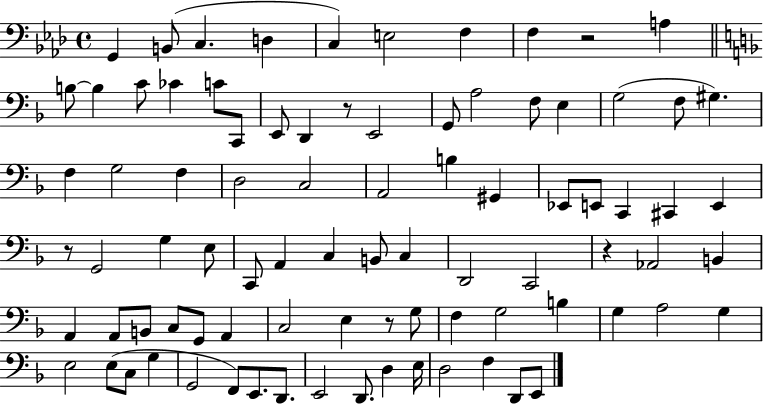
X:1
T:
M:C
L:1/8
K:Ab clef=bass
G,,2 (=B,, C,3 =D,2 | C,2) =E,4 F,2 | F,2 z4 =A,2 ||
K:Dm clef=bass
=B,- =B,2 C _C2 =C =C,, | E,, D,,2 z E,,4 | G,, A,4 F, E,2 | (G,4 F, ^G,3) |
F,2 G,4 F,2 | D,4 C,4 | A,,4 =B,2 ^G,,2 | _E,, =E,, C,,2 ^C,,2 =E,,2 |
z G,,4 G,2 E, | C,, A,,2 C,2 =B,, C,2 | D,,4 C,,4 | z2 _A,,4 =B,,2 |
A,,2 A,, =B,, C, G,, A,,2 | C,4 E,2 z G, | F,2 G,4 =B,2 | G,2 A,4 G,2 |
E,4 (E, C, G,2 | G,,4 F,,) E,,3/2 D,,3/2 | E,,4 D,,3/2 D,2 E,/2 | D,4 F,2 D,, E,, |]